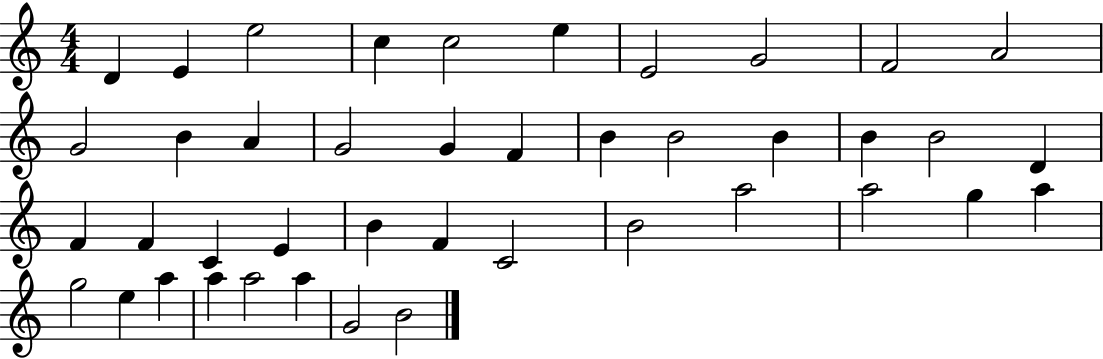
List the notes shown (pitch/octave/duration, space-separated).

D4/q E4/q E5/h C5/q C5/h E5/q E4/h G4/h F4/h A4/h G4/h B4/q A4/q G4/h G4/q F4/q B4/q B4/h B4/q B4/q B4/h D4/q F4/q F4/q C4/q E4/q B4/q F4/q C4/h B4/h A5/h A5/h G5/q A5/q G5/h E5/q A5/q A5/q A5/h A5/q G4/h B4/h